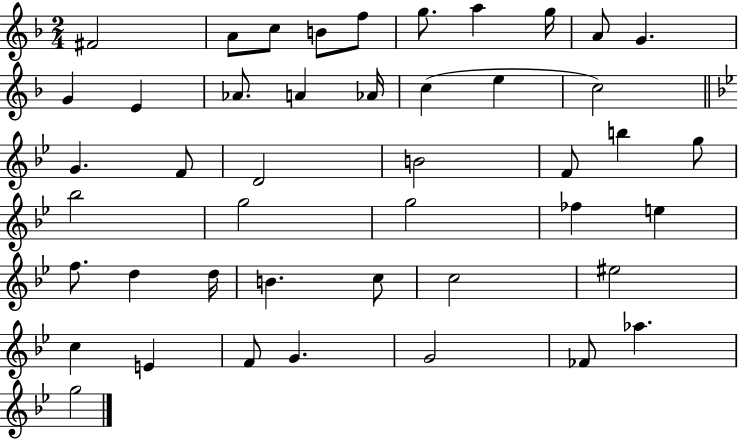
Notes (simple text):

F#4/h A4/e C5/e B4/e F5/e G5/e. A5/q G5/s A4/e G4/q. G4/q E4/q Ab4/e. A4/q Ab4/s C5/q E5/q C5/h G4/q. F4/e D4/h B4/h F4/e B5/q G5/e Bb5/h G5/h G5/h Fb5/q E5/q F5/e. D5/q D5/s B4/q. C5/e C5/h E#5/h C5/q E4/q F4/e G4/q. G4/h Fb4/e Ab5/q. G5/h